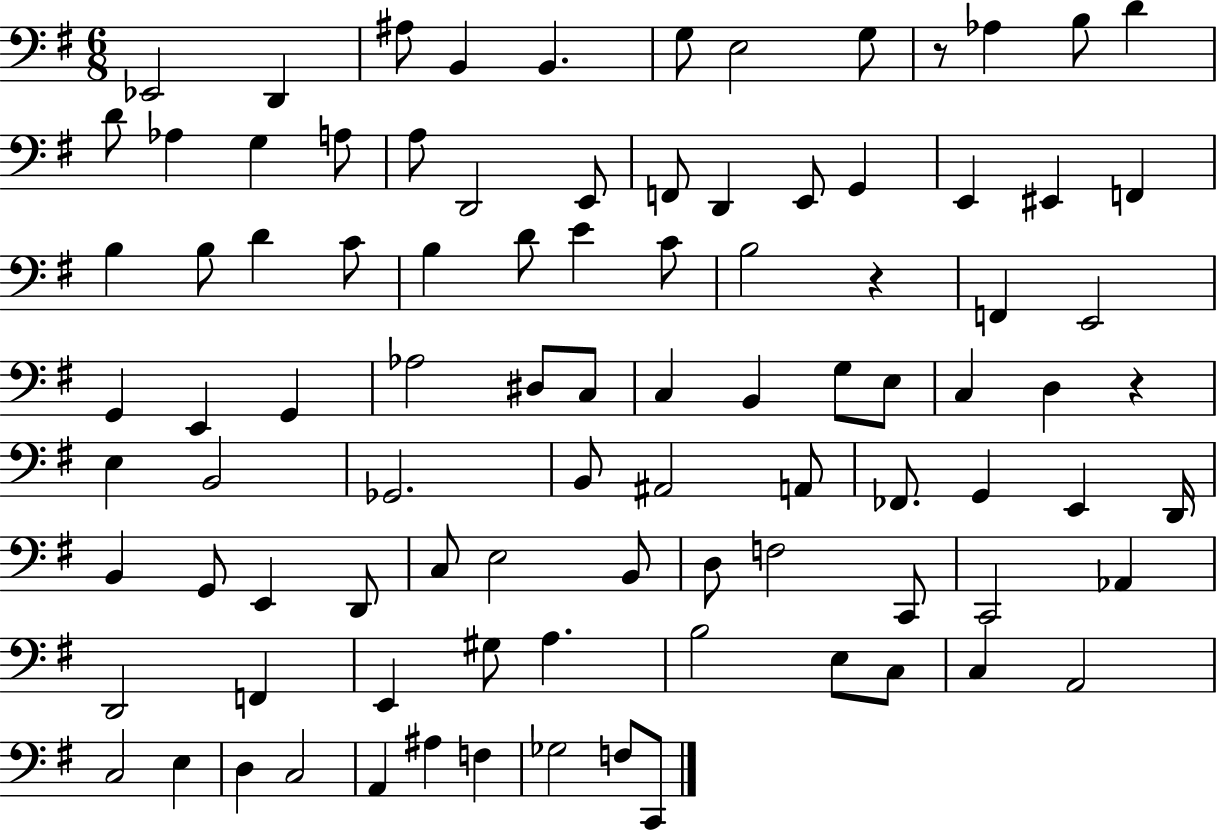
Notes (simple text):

Eb2/h D2/q A#3/e B2/q B2/q. G3/e E3/h G3/e R/e Ab3/q B3/e D4/q D4/e Ab3/q G3/q A3/e A3/e D2/h E2/e F2/e D2/q E2/e G2/q E2/q E#2/q F2/q B3/q B3/e D4/q C4/e B3/q D4/e E4/q C4/e B3/h R/q F2/q E2/h G2/q E2/q G2/q Ab3/h D#3/e C3/e C3/q B2/q G3/e E3/e C3/q D3/q R/q E3/q B2/h Gb2/h. B2/e A#2/h A2/e Fb2/e. G2/q E2/q D2/s B2/q G2/e E2/q D2/e C3/e E3/h B2/e D3/e F3/h C2/e C2/h Ab2/q D2/h F2/q E2/q G#3/e A3/q. B3/h E3/e C3/e C3/q A2/h C3/h E3/q D3/q C3/h A2/q A#3/q F3/q Gb3/h F3/e C2/e